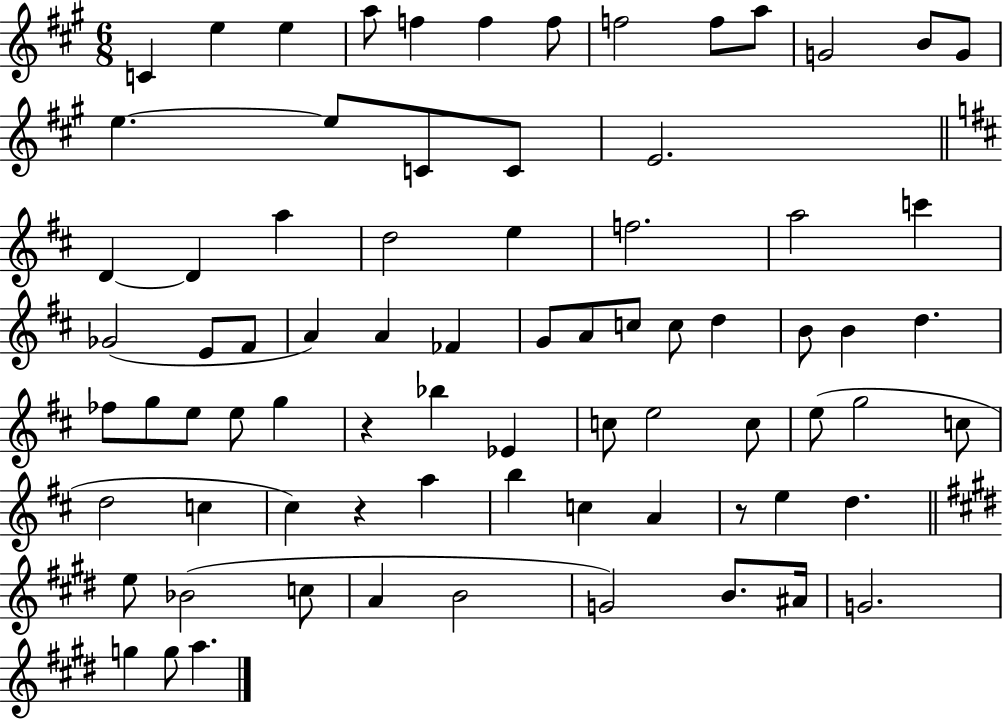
{
  \clef treble
  \numericTimeSignature
  \time 6/8
  \key a \major
  c'4 e''4 e''4 | a''8 f''4 f''4 f''8 | f''2 f''8 a''8 | g'2 b'8 g'8 | \break e''4.~ e''8 c'8 c'8 | e'2. | \bar "||" \break \key d \major d'4~ d'4 a''4 | d''2 e''4 | f''2. | a''2 c'''4 | \break ges'2( e'8 fis'8 | a'4) a'4 fes'4 | g'8 a'8 c''8 c''8 d''4 | b'8 b'4 d''4. | \break fes''8 g''8 e''8 e''8 g''4 | r4 bes''4 ees'4 | c''8 e''2 c''8 | e''8( g''2 c''8 | \break d''2 c''4 | cis''4) r4 a''4 | b''4 c''4 a'4 | r8 e''4 d''4. | \break \bar "||" \break \key e \major e''8 bes'2( c''8 | a'4 b'2 | g'2) b'8. ais'16 | g'2. | \break g''4 g''8 a''4. | \bar "|."
}